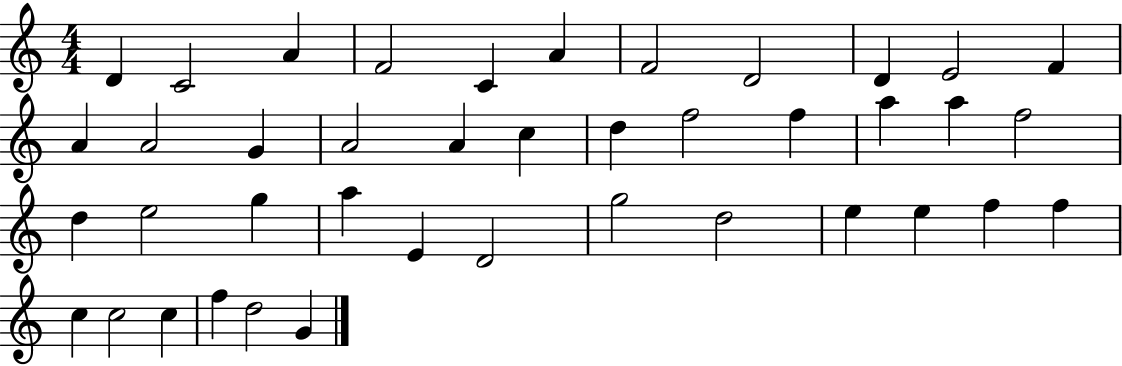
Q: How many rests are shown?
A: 0